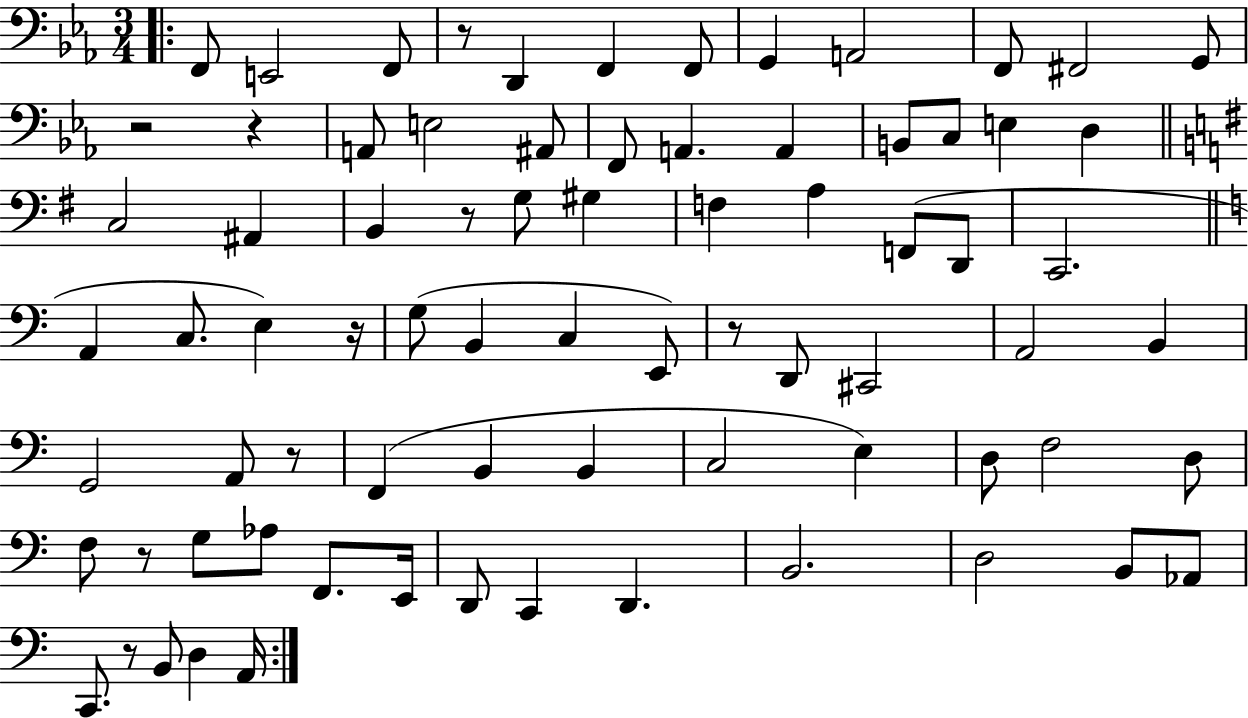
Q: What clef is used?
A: bass